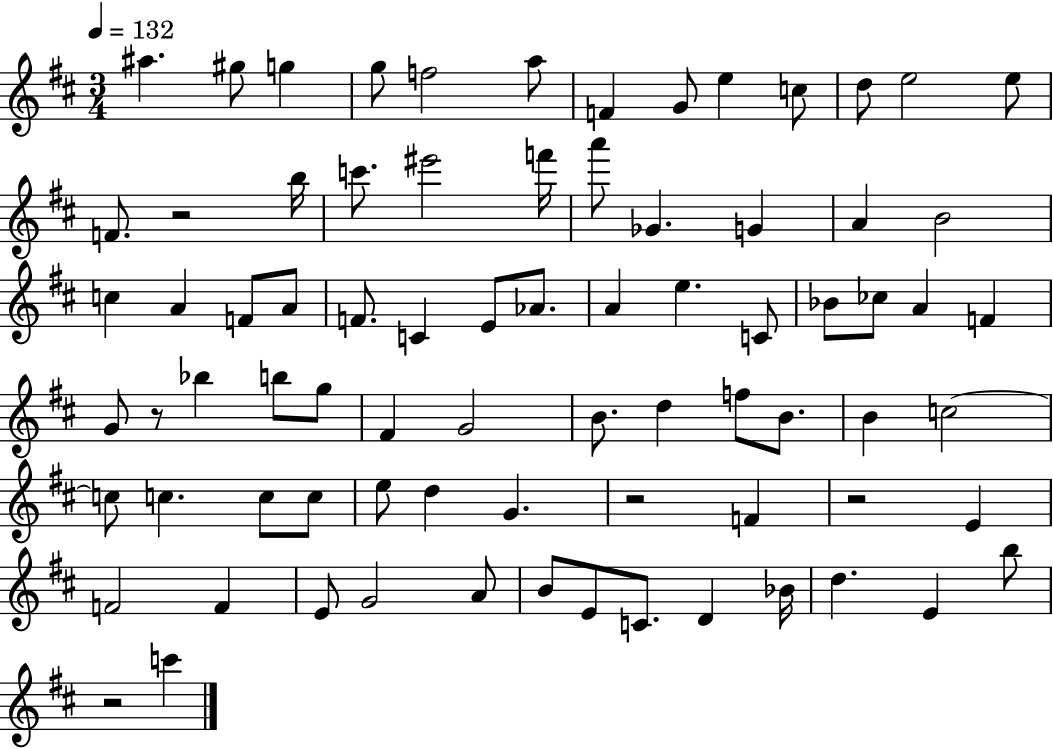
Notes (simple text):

A#5/q. G#5/e G5/q G5/e F5/h A5/e F4/q G4/e E5/q C5/e D5/e E5/h E5/e F4/e. R/h B5/s C6/e. E#6/h F6/s A6/e Gb4/q. G4/q A4/q B4/h C5/q A4/q F4/e A4/e F4/e. C4/q E4/e Ab4/e. A4/q E5/q. C4/e Bb4/e Cb5/e A4/q F4/q G4/e R/e Bb5/q B5/e G5/e F#4/q G4/h B4/e. D5/q F5/e B4/e. B4/q C5/h C5/e C5/q. C5/e C5/e E5/e D5/q G4/q. R/h F4/q R/h E4/q F4/h F4/q E4/e G4/h A4/e B4/e E4/e C4/e. D4/q Bb4/s D5/q. E4/q B5/e R/h C6/q